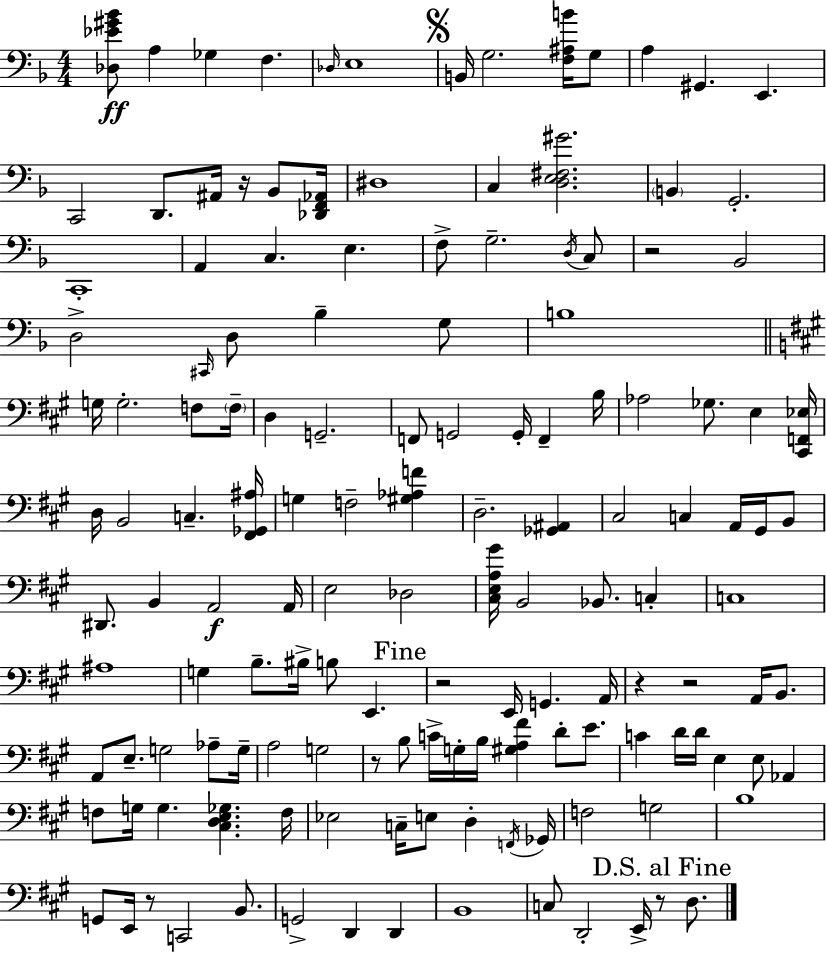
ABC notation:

X:1
T:
M:4/4
L:1/8
K:Dm clef=bass
!ff![_D,_E^GB] A,2 _G,2 F,3 | {_D,/2} E,8 !segno!| =B,,/2 G,6 [F,^A,=B]/2 G, | A,2 ^G,,3 E,,3 |
C,,4 D,,3/2 ^A,,/2 z/2 B,, [_D,,F,,_A,,]/2 | ^D,8 | C,2 [D,E,^F,^G]6 | =B,,2 .G,,6 |
.C,,8 | A,,2 C,3 E,3 | !accent!F, !tenuto!G,6 {/D,/2} C, | z4 B,,4 |
!accent!D,4 {^C,,/2} D, !tenuto!B,2 G, | =B,8 ||
K:A clef=bass
=G,/2 .=G,6 =F, !tenuto!=F,/2 | D,2 !tenuto!=G,,6 | =F,, =G,,4 .=G,,/2 !tenuto!=F,,2 B,/2 | _A,4 _G,3/2 E,2 [C,,=F,,_E,]/2 |
D,/2 B,,4 !tenuto!=C,3 [F,,_G,,^A,]/2 | =G,2 !tenuto!=F,4 [^G,_A,=F]2 | !tenuto!D,6 [_G,,^A,,]2 | C,4 =C,2 A,,/2 G,,/2 B,, |
^D,,3/2 B,,2 !f!A,,4 A,,/2 | E,4 _D,4 | [C,E,A,G]/2 B,,4 _B,,3/2 .=C,2 | =C,8 |
^A,8 | =G,2 !tenuto!B,3/2 !accent!^B,/2 =B, E,,3 "^Fine"| z4 E,,/2 =G,,3 A,,/2 | z2 z4 A,,/2 B,,3/2 |
A,, !tenuto!E,3/2 =G,4 !tenuto!_A, !tenuto!=G,/2 | A,4 =G,4 | z B, !accent!=C/2 .=G,/2 B,/2 [^G,A,F]2 .D E3/2 | =C2 D/2 D/2 E,2 E, _A,,2 |
=F, =G,/2 =G,3 [C,D,E,_G,]3 =F,/2 | _E,4 !tenuto!=C,/2 =E, .D,2 {/=F,,/2} _G,,/2 | =F,4 =G,4 | B,8 |
=G,, E,,/2 z =C,,4 B,,3/2 | !accent!=G,,4 D,,2 D,,2 | B,,8 | =C, .D,,4 !accent!E,,/2 z D,3/2 "^D.S. al Fine"|]